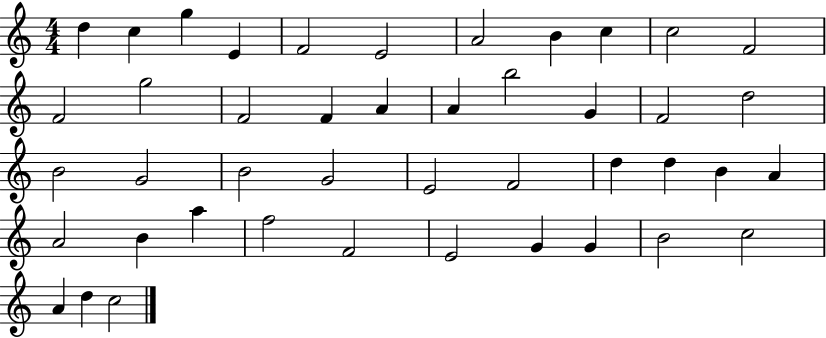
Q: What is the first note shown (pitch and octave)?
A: D5